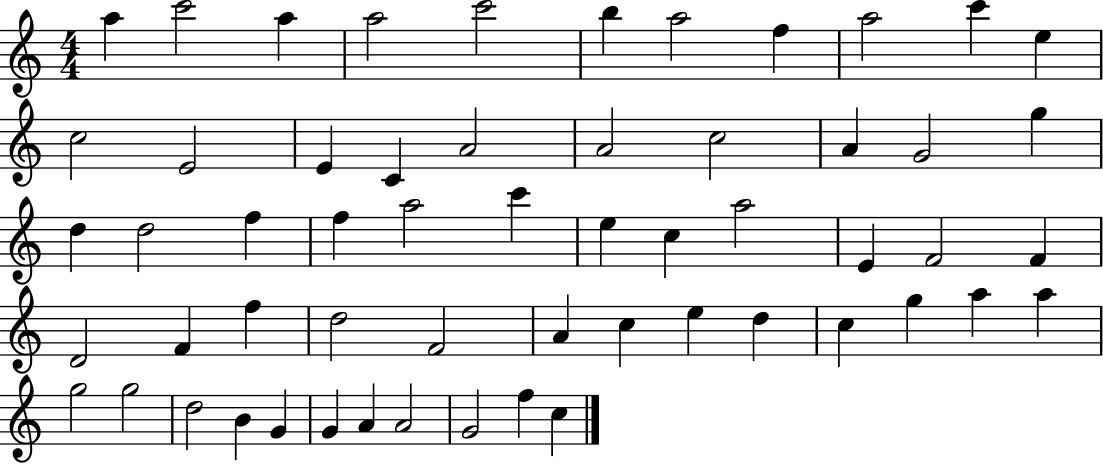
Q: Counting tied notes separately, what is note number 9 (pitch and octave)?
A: A5